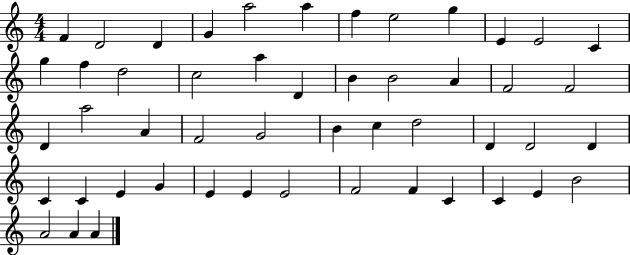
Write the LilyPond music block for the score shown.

{
  \clef treble
  \numericTimeSignature
  \time 4/4
  \key c \major
  f'4 d'2 d'4 | g'4 a''2 a''4 | f''4 e''2 g''4 | e'4 e'2 c'4 | \break g''4 f''4 d''2 | c''2 a''4 d'4 | b'4 b'2 a'4 | f'2 f'2 | \break d'4 a''2 a'4 | f'2 g'2 | b'4 c''4 d''2 | d'4 d'2 d'4 | \break c'4 c'4 e'4 g'4 | e'4 e'4 e'2 | f'2 f'4 c'4 | c'4 e'4 b'2 | \break a'2 a'4 a'4 | \bar "|."
}